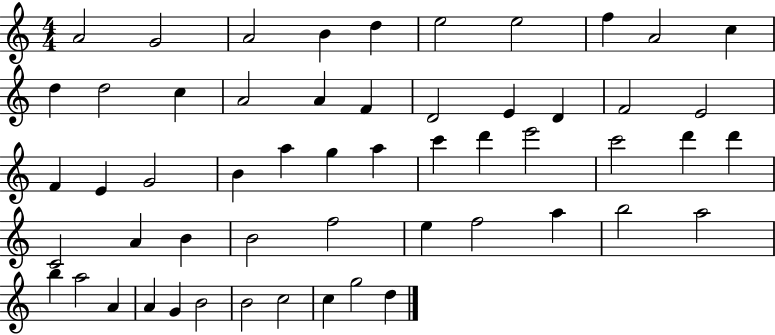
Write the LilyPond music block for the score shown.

{
  \clef treble
  \numericTimeSignature
  \time 4/4
  \key c \major
  a'2 g'2 | a'2 b'4 d''4 | e''2 e''2 | f''4 a'2 c''4 | \break d''4 d''2 c''4 | a'2 a'4 f'4 | d'2 e'4 d'4 | f'2 e'2 | \break f'4 e'4 g'2 | b'4 a''4 g''4 a''4 | c'''4 d'''4 e'''2 | c'''2 d'''4 d'''4 | \break c'2 a'4 b'4 | b'2 f''2 | e''4 f''2 a''4 | b''2 a''2 | \break b''4 a''2 a'4 | a'4 g'4 b'2 | b'2 c''2 | c''4 g''2 d''4 | \break \bar "|."
}